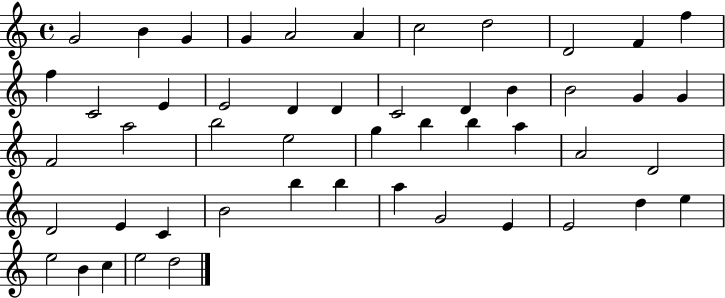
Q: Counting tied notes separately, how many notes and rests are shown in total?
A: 50